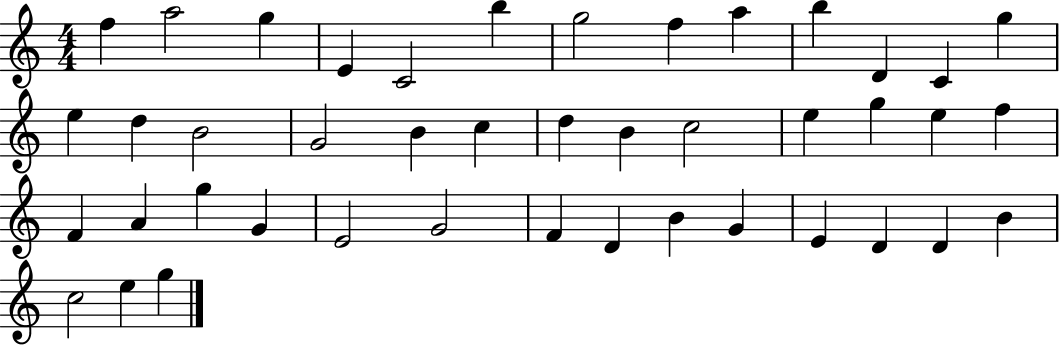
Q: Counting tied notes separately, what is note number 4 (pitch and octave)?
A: E4